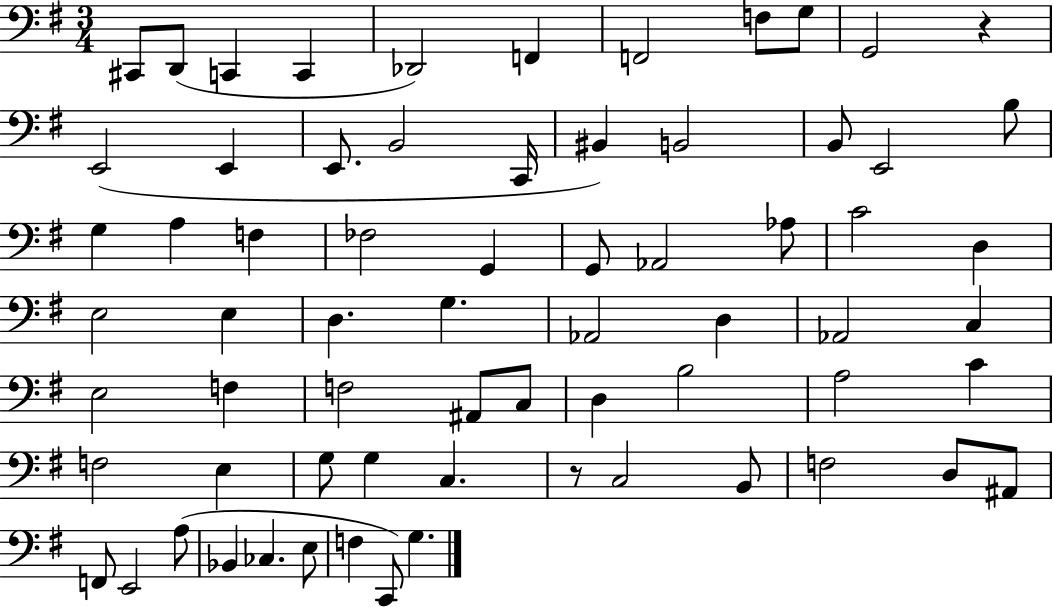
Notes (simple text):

C#2/e D2/e C2/q C2/q Db2/h F2/q F2/h F3/e G3/e G2/h R/q E2/h E2/q E2/e. B2/h C2/s B#2/q B2/h B2/e E2/h B3/e G3/q A3/q F3/q Fb3/h G2/q G2/e Ab2/h Ab3/e C4/h D3/q E3/h E3/q D3/q. G3/q. Ab2/h D3/q Ab2/h C3/q E3/h F3/q F3/h A#2/e C3/e D3/q B3/h A3/h C4/q F3/h E3/q G3/e G3/q C3/q. R/e C3/h B2/e F3/h D3/e A#2/e F2/e E2/h A3/e Bb2/q Cb3/q. E3/e F3/q C2/e G3/q.